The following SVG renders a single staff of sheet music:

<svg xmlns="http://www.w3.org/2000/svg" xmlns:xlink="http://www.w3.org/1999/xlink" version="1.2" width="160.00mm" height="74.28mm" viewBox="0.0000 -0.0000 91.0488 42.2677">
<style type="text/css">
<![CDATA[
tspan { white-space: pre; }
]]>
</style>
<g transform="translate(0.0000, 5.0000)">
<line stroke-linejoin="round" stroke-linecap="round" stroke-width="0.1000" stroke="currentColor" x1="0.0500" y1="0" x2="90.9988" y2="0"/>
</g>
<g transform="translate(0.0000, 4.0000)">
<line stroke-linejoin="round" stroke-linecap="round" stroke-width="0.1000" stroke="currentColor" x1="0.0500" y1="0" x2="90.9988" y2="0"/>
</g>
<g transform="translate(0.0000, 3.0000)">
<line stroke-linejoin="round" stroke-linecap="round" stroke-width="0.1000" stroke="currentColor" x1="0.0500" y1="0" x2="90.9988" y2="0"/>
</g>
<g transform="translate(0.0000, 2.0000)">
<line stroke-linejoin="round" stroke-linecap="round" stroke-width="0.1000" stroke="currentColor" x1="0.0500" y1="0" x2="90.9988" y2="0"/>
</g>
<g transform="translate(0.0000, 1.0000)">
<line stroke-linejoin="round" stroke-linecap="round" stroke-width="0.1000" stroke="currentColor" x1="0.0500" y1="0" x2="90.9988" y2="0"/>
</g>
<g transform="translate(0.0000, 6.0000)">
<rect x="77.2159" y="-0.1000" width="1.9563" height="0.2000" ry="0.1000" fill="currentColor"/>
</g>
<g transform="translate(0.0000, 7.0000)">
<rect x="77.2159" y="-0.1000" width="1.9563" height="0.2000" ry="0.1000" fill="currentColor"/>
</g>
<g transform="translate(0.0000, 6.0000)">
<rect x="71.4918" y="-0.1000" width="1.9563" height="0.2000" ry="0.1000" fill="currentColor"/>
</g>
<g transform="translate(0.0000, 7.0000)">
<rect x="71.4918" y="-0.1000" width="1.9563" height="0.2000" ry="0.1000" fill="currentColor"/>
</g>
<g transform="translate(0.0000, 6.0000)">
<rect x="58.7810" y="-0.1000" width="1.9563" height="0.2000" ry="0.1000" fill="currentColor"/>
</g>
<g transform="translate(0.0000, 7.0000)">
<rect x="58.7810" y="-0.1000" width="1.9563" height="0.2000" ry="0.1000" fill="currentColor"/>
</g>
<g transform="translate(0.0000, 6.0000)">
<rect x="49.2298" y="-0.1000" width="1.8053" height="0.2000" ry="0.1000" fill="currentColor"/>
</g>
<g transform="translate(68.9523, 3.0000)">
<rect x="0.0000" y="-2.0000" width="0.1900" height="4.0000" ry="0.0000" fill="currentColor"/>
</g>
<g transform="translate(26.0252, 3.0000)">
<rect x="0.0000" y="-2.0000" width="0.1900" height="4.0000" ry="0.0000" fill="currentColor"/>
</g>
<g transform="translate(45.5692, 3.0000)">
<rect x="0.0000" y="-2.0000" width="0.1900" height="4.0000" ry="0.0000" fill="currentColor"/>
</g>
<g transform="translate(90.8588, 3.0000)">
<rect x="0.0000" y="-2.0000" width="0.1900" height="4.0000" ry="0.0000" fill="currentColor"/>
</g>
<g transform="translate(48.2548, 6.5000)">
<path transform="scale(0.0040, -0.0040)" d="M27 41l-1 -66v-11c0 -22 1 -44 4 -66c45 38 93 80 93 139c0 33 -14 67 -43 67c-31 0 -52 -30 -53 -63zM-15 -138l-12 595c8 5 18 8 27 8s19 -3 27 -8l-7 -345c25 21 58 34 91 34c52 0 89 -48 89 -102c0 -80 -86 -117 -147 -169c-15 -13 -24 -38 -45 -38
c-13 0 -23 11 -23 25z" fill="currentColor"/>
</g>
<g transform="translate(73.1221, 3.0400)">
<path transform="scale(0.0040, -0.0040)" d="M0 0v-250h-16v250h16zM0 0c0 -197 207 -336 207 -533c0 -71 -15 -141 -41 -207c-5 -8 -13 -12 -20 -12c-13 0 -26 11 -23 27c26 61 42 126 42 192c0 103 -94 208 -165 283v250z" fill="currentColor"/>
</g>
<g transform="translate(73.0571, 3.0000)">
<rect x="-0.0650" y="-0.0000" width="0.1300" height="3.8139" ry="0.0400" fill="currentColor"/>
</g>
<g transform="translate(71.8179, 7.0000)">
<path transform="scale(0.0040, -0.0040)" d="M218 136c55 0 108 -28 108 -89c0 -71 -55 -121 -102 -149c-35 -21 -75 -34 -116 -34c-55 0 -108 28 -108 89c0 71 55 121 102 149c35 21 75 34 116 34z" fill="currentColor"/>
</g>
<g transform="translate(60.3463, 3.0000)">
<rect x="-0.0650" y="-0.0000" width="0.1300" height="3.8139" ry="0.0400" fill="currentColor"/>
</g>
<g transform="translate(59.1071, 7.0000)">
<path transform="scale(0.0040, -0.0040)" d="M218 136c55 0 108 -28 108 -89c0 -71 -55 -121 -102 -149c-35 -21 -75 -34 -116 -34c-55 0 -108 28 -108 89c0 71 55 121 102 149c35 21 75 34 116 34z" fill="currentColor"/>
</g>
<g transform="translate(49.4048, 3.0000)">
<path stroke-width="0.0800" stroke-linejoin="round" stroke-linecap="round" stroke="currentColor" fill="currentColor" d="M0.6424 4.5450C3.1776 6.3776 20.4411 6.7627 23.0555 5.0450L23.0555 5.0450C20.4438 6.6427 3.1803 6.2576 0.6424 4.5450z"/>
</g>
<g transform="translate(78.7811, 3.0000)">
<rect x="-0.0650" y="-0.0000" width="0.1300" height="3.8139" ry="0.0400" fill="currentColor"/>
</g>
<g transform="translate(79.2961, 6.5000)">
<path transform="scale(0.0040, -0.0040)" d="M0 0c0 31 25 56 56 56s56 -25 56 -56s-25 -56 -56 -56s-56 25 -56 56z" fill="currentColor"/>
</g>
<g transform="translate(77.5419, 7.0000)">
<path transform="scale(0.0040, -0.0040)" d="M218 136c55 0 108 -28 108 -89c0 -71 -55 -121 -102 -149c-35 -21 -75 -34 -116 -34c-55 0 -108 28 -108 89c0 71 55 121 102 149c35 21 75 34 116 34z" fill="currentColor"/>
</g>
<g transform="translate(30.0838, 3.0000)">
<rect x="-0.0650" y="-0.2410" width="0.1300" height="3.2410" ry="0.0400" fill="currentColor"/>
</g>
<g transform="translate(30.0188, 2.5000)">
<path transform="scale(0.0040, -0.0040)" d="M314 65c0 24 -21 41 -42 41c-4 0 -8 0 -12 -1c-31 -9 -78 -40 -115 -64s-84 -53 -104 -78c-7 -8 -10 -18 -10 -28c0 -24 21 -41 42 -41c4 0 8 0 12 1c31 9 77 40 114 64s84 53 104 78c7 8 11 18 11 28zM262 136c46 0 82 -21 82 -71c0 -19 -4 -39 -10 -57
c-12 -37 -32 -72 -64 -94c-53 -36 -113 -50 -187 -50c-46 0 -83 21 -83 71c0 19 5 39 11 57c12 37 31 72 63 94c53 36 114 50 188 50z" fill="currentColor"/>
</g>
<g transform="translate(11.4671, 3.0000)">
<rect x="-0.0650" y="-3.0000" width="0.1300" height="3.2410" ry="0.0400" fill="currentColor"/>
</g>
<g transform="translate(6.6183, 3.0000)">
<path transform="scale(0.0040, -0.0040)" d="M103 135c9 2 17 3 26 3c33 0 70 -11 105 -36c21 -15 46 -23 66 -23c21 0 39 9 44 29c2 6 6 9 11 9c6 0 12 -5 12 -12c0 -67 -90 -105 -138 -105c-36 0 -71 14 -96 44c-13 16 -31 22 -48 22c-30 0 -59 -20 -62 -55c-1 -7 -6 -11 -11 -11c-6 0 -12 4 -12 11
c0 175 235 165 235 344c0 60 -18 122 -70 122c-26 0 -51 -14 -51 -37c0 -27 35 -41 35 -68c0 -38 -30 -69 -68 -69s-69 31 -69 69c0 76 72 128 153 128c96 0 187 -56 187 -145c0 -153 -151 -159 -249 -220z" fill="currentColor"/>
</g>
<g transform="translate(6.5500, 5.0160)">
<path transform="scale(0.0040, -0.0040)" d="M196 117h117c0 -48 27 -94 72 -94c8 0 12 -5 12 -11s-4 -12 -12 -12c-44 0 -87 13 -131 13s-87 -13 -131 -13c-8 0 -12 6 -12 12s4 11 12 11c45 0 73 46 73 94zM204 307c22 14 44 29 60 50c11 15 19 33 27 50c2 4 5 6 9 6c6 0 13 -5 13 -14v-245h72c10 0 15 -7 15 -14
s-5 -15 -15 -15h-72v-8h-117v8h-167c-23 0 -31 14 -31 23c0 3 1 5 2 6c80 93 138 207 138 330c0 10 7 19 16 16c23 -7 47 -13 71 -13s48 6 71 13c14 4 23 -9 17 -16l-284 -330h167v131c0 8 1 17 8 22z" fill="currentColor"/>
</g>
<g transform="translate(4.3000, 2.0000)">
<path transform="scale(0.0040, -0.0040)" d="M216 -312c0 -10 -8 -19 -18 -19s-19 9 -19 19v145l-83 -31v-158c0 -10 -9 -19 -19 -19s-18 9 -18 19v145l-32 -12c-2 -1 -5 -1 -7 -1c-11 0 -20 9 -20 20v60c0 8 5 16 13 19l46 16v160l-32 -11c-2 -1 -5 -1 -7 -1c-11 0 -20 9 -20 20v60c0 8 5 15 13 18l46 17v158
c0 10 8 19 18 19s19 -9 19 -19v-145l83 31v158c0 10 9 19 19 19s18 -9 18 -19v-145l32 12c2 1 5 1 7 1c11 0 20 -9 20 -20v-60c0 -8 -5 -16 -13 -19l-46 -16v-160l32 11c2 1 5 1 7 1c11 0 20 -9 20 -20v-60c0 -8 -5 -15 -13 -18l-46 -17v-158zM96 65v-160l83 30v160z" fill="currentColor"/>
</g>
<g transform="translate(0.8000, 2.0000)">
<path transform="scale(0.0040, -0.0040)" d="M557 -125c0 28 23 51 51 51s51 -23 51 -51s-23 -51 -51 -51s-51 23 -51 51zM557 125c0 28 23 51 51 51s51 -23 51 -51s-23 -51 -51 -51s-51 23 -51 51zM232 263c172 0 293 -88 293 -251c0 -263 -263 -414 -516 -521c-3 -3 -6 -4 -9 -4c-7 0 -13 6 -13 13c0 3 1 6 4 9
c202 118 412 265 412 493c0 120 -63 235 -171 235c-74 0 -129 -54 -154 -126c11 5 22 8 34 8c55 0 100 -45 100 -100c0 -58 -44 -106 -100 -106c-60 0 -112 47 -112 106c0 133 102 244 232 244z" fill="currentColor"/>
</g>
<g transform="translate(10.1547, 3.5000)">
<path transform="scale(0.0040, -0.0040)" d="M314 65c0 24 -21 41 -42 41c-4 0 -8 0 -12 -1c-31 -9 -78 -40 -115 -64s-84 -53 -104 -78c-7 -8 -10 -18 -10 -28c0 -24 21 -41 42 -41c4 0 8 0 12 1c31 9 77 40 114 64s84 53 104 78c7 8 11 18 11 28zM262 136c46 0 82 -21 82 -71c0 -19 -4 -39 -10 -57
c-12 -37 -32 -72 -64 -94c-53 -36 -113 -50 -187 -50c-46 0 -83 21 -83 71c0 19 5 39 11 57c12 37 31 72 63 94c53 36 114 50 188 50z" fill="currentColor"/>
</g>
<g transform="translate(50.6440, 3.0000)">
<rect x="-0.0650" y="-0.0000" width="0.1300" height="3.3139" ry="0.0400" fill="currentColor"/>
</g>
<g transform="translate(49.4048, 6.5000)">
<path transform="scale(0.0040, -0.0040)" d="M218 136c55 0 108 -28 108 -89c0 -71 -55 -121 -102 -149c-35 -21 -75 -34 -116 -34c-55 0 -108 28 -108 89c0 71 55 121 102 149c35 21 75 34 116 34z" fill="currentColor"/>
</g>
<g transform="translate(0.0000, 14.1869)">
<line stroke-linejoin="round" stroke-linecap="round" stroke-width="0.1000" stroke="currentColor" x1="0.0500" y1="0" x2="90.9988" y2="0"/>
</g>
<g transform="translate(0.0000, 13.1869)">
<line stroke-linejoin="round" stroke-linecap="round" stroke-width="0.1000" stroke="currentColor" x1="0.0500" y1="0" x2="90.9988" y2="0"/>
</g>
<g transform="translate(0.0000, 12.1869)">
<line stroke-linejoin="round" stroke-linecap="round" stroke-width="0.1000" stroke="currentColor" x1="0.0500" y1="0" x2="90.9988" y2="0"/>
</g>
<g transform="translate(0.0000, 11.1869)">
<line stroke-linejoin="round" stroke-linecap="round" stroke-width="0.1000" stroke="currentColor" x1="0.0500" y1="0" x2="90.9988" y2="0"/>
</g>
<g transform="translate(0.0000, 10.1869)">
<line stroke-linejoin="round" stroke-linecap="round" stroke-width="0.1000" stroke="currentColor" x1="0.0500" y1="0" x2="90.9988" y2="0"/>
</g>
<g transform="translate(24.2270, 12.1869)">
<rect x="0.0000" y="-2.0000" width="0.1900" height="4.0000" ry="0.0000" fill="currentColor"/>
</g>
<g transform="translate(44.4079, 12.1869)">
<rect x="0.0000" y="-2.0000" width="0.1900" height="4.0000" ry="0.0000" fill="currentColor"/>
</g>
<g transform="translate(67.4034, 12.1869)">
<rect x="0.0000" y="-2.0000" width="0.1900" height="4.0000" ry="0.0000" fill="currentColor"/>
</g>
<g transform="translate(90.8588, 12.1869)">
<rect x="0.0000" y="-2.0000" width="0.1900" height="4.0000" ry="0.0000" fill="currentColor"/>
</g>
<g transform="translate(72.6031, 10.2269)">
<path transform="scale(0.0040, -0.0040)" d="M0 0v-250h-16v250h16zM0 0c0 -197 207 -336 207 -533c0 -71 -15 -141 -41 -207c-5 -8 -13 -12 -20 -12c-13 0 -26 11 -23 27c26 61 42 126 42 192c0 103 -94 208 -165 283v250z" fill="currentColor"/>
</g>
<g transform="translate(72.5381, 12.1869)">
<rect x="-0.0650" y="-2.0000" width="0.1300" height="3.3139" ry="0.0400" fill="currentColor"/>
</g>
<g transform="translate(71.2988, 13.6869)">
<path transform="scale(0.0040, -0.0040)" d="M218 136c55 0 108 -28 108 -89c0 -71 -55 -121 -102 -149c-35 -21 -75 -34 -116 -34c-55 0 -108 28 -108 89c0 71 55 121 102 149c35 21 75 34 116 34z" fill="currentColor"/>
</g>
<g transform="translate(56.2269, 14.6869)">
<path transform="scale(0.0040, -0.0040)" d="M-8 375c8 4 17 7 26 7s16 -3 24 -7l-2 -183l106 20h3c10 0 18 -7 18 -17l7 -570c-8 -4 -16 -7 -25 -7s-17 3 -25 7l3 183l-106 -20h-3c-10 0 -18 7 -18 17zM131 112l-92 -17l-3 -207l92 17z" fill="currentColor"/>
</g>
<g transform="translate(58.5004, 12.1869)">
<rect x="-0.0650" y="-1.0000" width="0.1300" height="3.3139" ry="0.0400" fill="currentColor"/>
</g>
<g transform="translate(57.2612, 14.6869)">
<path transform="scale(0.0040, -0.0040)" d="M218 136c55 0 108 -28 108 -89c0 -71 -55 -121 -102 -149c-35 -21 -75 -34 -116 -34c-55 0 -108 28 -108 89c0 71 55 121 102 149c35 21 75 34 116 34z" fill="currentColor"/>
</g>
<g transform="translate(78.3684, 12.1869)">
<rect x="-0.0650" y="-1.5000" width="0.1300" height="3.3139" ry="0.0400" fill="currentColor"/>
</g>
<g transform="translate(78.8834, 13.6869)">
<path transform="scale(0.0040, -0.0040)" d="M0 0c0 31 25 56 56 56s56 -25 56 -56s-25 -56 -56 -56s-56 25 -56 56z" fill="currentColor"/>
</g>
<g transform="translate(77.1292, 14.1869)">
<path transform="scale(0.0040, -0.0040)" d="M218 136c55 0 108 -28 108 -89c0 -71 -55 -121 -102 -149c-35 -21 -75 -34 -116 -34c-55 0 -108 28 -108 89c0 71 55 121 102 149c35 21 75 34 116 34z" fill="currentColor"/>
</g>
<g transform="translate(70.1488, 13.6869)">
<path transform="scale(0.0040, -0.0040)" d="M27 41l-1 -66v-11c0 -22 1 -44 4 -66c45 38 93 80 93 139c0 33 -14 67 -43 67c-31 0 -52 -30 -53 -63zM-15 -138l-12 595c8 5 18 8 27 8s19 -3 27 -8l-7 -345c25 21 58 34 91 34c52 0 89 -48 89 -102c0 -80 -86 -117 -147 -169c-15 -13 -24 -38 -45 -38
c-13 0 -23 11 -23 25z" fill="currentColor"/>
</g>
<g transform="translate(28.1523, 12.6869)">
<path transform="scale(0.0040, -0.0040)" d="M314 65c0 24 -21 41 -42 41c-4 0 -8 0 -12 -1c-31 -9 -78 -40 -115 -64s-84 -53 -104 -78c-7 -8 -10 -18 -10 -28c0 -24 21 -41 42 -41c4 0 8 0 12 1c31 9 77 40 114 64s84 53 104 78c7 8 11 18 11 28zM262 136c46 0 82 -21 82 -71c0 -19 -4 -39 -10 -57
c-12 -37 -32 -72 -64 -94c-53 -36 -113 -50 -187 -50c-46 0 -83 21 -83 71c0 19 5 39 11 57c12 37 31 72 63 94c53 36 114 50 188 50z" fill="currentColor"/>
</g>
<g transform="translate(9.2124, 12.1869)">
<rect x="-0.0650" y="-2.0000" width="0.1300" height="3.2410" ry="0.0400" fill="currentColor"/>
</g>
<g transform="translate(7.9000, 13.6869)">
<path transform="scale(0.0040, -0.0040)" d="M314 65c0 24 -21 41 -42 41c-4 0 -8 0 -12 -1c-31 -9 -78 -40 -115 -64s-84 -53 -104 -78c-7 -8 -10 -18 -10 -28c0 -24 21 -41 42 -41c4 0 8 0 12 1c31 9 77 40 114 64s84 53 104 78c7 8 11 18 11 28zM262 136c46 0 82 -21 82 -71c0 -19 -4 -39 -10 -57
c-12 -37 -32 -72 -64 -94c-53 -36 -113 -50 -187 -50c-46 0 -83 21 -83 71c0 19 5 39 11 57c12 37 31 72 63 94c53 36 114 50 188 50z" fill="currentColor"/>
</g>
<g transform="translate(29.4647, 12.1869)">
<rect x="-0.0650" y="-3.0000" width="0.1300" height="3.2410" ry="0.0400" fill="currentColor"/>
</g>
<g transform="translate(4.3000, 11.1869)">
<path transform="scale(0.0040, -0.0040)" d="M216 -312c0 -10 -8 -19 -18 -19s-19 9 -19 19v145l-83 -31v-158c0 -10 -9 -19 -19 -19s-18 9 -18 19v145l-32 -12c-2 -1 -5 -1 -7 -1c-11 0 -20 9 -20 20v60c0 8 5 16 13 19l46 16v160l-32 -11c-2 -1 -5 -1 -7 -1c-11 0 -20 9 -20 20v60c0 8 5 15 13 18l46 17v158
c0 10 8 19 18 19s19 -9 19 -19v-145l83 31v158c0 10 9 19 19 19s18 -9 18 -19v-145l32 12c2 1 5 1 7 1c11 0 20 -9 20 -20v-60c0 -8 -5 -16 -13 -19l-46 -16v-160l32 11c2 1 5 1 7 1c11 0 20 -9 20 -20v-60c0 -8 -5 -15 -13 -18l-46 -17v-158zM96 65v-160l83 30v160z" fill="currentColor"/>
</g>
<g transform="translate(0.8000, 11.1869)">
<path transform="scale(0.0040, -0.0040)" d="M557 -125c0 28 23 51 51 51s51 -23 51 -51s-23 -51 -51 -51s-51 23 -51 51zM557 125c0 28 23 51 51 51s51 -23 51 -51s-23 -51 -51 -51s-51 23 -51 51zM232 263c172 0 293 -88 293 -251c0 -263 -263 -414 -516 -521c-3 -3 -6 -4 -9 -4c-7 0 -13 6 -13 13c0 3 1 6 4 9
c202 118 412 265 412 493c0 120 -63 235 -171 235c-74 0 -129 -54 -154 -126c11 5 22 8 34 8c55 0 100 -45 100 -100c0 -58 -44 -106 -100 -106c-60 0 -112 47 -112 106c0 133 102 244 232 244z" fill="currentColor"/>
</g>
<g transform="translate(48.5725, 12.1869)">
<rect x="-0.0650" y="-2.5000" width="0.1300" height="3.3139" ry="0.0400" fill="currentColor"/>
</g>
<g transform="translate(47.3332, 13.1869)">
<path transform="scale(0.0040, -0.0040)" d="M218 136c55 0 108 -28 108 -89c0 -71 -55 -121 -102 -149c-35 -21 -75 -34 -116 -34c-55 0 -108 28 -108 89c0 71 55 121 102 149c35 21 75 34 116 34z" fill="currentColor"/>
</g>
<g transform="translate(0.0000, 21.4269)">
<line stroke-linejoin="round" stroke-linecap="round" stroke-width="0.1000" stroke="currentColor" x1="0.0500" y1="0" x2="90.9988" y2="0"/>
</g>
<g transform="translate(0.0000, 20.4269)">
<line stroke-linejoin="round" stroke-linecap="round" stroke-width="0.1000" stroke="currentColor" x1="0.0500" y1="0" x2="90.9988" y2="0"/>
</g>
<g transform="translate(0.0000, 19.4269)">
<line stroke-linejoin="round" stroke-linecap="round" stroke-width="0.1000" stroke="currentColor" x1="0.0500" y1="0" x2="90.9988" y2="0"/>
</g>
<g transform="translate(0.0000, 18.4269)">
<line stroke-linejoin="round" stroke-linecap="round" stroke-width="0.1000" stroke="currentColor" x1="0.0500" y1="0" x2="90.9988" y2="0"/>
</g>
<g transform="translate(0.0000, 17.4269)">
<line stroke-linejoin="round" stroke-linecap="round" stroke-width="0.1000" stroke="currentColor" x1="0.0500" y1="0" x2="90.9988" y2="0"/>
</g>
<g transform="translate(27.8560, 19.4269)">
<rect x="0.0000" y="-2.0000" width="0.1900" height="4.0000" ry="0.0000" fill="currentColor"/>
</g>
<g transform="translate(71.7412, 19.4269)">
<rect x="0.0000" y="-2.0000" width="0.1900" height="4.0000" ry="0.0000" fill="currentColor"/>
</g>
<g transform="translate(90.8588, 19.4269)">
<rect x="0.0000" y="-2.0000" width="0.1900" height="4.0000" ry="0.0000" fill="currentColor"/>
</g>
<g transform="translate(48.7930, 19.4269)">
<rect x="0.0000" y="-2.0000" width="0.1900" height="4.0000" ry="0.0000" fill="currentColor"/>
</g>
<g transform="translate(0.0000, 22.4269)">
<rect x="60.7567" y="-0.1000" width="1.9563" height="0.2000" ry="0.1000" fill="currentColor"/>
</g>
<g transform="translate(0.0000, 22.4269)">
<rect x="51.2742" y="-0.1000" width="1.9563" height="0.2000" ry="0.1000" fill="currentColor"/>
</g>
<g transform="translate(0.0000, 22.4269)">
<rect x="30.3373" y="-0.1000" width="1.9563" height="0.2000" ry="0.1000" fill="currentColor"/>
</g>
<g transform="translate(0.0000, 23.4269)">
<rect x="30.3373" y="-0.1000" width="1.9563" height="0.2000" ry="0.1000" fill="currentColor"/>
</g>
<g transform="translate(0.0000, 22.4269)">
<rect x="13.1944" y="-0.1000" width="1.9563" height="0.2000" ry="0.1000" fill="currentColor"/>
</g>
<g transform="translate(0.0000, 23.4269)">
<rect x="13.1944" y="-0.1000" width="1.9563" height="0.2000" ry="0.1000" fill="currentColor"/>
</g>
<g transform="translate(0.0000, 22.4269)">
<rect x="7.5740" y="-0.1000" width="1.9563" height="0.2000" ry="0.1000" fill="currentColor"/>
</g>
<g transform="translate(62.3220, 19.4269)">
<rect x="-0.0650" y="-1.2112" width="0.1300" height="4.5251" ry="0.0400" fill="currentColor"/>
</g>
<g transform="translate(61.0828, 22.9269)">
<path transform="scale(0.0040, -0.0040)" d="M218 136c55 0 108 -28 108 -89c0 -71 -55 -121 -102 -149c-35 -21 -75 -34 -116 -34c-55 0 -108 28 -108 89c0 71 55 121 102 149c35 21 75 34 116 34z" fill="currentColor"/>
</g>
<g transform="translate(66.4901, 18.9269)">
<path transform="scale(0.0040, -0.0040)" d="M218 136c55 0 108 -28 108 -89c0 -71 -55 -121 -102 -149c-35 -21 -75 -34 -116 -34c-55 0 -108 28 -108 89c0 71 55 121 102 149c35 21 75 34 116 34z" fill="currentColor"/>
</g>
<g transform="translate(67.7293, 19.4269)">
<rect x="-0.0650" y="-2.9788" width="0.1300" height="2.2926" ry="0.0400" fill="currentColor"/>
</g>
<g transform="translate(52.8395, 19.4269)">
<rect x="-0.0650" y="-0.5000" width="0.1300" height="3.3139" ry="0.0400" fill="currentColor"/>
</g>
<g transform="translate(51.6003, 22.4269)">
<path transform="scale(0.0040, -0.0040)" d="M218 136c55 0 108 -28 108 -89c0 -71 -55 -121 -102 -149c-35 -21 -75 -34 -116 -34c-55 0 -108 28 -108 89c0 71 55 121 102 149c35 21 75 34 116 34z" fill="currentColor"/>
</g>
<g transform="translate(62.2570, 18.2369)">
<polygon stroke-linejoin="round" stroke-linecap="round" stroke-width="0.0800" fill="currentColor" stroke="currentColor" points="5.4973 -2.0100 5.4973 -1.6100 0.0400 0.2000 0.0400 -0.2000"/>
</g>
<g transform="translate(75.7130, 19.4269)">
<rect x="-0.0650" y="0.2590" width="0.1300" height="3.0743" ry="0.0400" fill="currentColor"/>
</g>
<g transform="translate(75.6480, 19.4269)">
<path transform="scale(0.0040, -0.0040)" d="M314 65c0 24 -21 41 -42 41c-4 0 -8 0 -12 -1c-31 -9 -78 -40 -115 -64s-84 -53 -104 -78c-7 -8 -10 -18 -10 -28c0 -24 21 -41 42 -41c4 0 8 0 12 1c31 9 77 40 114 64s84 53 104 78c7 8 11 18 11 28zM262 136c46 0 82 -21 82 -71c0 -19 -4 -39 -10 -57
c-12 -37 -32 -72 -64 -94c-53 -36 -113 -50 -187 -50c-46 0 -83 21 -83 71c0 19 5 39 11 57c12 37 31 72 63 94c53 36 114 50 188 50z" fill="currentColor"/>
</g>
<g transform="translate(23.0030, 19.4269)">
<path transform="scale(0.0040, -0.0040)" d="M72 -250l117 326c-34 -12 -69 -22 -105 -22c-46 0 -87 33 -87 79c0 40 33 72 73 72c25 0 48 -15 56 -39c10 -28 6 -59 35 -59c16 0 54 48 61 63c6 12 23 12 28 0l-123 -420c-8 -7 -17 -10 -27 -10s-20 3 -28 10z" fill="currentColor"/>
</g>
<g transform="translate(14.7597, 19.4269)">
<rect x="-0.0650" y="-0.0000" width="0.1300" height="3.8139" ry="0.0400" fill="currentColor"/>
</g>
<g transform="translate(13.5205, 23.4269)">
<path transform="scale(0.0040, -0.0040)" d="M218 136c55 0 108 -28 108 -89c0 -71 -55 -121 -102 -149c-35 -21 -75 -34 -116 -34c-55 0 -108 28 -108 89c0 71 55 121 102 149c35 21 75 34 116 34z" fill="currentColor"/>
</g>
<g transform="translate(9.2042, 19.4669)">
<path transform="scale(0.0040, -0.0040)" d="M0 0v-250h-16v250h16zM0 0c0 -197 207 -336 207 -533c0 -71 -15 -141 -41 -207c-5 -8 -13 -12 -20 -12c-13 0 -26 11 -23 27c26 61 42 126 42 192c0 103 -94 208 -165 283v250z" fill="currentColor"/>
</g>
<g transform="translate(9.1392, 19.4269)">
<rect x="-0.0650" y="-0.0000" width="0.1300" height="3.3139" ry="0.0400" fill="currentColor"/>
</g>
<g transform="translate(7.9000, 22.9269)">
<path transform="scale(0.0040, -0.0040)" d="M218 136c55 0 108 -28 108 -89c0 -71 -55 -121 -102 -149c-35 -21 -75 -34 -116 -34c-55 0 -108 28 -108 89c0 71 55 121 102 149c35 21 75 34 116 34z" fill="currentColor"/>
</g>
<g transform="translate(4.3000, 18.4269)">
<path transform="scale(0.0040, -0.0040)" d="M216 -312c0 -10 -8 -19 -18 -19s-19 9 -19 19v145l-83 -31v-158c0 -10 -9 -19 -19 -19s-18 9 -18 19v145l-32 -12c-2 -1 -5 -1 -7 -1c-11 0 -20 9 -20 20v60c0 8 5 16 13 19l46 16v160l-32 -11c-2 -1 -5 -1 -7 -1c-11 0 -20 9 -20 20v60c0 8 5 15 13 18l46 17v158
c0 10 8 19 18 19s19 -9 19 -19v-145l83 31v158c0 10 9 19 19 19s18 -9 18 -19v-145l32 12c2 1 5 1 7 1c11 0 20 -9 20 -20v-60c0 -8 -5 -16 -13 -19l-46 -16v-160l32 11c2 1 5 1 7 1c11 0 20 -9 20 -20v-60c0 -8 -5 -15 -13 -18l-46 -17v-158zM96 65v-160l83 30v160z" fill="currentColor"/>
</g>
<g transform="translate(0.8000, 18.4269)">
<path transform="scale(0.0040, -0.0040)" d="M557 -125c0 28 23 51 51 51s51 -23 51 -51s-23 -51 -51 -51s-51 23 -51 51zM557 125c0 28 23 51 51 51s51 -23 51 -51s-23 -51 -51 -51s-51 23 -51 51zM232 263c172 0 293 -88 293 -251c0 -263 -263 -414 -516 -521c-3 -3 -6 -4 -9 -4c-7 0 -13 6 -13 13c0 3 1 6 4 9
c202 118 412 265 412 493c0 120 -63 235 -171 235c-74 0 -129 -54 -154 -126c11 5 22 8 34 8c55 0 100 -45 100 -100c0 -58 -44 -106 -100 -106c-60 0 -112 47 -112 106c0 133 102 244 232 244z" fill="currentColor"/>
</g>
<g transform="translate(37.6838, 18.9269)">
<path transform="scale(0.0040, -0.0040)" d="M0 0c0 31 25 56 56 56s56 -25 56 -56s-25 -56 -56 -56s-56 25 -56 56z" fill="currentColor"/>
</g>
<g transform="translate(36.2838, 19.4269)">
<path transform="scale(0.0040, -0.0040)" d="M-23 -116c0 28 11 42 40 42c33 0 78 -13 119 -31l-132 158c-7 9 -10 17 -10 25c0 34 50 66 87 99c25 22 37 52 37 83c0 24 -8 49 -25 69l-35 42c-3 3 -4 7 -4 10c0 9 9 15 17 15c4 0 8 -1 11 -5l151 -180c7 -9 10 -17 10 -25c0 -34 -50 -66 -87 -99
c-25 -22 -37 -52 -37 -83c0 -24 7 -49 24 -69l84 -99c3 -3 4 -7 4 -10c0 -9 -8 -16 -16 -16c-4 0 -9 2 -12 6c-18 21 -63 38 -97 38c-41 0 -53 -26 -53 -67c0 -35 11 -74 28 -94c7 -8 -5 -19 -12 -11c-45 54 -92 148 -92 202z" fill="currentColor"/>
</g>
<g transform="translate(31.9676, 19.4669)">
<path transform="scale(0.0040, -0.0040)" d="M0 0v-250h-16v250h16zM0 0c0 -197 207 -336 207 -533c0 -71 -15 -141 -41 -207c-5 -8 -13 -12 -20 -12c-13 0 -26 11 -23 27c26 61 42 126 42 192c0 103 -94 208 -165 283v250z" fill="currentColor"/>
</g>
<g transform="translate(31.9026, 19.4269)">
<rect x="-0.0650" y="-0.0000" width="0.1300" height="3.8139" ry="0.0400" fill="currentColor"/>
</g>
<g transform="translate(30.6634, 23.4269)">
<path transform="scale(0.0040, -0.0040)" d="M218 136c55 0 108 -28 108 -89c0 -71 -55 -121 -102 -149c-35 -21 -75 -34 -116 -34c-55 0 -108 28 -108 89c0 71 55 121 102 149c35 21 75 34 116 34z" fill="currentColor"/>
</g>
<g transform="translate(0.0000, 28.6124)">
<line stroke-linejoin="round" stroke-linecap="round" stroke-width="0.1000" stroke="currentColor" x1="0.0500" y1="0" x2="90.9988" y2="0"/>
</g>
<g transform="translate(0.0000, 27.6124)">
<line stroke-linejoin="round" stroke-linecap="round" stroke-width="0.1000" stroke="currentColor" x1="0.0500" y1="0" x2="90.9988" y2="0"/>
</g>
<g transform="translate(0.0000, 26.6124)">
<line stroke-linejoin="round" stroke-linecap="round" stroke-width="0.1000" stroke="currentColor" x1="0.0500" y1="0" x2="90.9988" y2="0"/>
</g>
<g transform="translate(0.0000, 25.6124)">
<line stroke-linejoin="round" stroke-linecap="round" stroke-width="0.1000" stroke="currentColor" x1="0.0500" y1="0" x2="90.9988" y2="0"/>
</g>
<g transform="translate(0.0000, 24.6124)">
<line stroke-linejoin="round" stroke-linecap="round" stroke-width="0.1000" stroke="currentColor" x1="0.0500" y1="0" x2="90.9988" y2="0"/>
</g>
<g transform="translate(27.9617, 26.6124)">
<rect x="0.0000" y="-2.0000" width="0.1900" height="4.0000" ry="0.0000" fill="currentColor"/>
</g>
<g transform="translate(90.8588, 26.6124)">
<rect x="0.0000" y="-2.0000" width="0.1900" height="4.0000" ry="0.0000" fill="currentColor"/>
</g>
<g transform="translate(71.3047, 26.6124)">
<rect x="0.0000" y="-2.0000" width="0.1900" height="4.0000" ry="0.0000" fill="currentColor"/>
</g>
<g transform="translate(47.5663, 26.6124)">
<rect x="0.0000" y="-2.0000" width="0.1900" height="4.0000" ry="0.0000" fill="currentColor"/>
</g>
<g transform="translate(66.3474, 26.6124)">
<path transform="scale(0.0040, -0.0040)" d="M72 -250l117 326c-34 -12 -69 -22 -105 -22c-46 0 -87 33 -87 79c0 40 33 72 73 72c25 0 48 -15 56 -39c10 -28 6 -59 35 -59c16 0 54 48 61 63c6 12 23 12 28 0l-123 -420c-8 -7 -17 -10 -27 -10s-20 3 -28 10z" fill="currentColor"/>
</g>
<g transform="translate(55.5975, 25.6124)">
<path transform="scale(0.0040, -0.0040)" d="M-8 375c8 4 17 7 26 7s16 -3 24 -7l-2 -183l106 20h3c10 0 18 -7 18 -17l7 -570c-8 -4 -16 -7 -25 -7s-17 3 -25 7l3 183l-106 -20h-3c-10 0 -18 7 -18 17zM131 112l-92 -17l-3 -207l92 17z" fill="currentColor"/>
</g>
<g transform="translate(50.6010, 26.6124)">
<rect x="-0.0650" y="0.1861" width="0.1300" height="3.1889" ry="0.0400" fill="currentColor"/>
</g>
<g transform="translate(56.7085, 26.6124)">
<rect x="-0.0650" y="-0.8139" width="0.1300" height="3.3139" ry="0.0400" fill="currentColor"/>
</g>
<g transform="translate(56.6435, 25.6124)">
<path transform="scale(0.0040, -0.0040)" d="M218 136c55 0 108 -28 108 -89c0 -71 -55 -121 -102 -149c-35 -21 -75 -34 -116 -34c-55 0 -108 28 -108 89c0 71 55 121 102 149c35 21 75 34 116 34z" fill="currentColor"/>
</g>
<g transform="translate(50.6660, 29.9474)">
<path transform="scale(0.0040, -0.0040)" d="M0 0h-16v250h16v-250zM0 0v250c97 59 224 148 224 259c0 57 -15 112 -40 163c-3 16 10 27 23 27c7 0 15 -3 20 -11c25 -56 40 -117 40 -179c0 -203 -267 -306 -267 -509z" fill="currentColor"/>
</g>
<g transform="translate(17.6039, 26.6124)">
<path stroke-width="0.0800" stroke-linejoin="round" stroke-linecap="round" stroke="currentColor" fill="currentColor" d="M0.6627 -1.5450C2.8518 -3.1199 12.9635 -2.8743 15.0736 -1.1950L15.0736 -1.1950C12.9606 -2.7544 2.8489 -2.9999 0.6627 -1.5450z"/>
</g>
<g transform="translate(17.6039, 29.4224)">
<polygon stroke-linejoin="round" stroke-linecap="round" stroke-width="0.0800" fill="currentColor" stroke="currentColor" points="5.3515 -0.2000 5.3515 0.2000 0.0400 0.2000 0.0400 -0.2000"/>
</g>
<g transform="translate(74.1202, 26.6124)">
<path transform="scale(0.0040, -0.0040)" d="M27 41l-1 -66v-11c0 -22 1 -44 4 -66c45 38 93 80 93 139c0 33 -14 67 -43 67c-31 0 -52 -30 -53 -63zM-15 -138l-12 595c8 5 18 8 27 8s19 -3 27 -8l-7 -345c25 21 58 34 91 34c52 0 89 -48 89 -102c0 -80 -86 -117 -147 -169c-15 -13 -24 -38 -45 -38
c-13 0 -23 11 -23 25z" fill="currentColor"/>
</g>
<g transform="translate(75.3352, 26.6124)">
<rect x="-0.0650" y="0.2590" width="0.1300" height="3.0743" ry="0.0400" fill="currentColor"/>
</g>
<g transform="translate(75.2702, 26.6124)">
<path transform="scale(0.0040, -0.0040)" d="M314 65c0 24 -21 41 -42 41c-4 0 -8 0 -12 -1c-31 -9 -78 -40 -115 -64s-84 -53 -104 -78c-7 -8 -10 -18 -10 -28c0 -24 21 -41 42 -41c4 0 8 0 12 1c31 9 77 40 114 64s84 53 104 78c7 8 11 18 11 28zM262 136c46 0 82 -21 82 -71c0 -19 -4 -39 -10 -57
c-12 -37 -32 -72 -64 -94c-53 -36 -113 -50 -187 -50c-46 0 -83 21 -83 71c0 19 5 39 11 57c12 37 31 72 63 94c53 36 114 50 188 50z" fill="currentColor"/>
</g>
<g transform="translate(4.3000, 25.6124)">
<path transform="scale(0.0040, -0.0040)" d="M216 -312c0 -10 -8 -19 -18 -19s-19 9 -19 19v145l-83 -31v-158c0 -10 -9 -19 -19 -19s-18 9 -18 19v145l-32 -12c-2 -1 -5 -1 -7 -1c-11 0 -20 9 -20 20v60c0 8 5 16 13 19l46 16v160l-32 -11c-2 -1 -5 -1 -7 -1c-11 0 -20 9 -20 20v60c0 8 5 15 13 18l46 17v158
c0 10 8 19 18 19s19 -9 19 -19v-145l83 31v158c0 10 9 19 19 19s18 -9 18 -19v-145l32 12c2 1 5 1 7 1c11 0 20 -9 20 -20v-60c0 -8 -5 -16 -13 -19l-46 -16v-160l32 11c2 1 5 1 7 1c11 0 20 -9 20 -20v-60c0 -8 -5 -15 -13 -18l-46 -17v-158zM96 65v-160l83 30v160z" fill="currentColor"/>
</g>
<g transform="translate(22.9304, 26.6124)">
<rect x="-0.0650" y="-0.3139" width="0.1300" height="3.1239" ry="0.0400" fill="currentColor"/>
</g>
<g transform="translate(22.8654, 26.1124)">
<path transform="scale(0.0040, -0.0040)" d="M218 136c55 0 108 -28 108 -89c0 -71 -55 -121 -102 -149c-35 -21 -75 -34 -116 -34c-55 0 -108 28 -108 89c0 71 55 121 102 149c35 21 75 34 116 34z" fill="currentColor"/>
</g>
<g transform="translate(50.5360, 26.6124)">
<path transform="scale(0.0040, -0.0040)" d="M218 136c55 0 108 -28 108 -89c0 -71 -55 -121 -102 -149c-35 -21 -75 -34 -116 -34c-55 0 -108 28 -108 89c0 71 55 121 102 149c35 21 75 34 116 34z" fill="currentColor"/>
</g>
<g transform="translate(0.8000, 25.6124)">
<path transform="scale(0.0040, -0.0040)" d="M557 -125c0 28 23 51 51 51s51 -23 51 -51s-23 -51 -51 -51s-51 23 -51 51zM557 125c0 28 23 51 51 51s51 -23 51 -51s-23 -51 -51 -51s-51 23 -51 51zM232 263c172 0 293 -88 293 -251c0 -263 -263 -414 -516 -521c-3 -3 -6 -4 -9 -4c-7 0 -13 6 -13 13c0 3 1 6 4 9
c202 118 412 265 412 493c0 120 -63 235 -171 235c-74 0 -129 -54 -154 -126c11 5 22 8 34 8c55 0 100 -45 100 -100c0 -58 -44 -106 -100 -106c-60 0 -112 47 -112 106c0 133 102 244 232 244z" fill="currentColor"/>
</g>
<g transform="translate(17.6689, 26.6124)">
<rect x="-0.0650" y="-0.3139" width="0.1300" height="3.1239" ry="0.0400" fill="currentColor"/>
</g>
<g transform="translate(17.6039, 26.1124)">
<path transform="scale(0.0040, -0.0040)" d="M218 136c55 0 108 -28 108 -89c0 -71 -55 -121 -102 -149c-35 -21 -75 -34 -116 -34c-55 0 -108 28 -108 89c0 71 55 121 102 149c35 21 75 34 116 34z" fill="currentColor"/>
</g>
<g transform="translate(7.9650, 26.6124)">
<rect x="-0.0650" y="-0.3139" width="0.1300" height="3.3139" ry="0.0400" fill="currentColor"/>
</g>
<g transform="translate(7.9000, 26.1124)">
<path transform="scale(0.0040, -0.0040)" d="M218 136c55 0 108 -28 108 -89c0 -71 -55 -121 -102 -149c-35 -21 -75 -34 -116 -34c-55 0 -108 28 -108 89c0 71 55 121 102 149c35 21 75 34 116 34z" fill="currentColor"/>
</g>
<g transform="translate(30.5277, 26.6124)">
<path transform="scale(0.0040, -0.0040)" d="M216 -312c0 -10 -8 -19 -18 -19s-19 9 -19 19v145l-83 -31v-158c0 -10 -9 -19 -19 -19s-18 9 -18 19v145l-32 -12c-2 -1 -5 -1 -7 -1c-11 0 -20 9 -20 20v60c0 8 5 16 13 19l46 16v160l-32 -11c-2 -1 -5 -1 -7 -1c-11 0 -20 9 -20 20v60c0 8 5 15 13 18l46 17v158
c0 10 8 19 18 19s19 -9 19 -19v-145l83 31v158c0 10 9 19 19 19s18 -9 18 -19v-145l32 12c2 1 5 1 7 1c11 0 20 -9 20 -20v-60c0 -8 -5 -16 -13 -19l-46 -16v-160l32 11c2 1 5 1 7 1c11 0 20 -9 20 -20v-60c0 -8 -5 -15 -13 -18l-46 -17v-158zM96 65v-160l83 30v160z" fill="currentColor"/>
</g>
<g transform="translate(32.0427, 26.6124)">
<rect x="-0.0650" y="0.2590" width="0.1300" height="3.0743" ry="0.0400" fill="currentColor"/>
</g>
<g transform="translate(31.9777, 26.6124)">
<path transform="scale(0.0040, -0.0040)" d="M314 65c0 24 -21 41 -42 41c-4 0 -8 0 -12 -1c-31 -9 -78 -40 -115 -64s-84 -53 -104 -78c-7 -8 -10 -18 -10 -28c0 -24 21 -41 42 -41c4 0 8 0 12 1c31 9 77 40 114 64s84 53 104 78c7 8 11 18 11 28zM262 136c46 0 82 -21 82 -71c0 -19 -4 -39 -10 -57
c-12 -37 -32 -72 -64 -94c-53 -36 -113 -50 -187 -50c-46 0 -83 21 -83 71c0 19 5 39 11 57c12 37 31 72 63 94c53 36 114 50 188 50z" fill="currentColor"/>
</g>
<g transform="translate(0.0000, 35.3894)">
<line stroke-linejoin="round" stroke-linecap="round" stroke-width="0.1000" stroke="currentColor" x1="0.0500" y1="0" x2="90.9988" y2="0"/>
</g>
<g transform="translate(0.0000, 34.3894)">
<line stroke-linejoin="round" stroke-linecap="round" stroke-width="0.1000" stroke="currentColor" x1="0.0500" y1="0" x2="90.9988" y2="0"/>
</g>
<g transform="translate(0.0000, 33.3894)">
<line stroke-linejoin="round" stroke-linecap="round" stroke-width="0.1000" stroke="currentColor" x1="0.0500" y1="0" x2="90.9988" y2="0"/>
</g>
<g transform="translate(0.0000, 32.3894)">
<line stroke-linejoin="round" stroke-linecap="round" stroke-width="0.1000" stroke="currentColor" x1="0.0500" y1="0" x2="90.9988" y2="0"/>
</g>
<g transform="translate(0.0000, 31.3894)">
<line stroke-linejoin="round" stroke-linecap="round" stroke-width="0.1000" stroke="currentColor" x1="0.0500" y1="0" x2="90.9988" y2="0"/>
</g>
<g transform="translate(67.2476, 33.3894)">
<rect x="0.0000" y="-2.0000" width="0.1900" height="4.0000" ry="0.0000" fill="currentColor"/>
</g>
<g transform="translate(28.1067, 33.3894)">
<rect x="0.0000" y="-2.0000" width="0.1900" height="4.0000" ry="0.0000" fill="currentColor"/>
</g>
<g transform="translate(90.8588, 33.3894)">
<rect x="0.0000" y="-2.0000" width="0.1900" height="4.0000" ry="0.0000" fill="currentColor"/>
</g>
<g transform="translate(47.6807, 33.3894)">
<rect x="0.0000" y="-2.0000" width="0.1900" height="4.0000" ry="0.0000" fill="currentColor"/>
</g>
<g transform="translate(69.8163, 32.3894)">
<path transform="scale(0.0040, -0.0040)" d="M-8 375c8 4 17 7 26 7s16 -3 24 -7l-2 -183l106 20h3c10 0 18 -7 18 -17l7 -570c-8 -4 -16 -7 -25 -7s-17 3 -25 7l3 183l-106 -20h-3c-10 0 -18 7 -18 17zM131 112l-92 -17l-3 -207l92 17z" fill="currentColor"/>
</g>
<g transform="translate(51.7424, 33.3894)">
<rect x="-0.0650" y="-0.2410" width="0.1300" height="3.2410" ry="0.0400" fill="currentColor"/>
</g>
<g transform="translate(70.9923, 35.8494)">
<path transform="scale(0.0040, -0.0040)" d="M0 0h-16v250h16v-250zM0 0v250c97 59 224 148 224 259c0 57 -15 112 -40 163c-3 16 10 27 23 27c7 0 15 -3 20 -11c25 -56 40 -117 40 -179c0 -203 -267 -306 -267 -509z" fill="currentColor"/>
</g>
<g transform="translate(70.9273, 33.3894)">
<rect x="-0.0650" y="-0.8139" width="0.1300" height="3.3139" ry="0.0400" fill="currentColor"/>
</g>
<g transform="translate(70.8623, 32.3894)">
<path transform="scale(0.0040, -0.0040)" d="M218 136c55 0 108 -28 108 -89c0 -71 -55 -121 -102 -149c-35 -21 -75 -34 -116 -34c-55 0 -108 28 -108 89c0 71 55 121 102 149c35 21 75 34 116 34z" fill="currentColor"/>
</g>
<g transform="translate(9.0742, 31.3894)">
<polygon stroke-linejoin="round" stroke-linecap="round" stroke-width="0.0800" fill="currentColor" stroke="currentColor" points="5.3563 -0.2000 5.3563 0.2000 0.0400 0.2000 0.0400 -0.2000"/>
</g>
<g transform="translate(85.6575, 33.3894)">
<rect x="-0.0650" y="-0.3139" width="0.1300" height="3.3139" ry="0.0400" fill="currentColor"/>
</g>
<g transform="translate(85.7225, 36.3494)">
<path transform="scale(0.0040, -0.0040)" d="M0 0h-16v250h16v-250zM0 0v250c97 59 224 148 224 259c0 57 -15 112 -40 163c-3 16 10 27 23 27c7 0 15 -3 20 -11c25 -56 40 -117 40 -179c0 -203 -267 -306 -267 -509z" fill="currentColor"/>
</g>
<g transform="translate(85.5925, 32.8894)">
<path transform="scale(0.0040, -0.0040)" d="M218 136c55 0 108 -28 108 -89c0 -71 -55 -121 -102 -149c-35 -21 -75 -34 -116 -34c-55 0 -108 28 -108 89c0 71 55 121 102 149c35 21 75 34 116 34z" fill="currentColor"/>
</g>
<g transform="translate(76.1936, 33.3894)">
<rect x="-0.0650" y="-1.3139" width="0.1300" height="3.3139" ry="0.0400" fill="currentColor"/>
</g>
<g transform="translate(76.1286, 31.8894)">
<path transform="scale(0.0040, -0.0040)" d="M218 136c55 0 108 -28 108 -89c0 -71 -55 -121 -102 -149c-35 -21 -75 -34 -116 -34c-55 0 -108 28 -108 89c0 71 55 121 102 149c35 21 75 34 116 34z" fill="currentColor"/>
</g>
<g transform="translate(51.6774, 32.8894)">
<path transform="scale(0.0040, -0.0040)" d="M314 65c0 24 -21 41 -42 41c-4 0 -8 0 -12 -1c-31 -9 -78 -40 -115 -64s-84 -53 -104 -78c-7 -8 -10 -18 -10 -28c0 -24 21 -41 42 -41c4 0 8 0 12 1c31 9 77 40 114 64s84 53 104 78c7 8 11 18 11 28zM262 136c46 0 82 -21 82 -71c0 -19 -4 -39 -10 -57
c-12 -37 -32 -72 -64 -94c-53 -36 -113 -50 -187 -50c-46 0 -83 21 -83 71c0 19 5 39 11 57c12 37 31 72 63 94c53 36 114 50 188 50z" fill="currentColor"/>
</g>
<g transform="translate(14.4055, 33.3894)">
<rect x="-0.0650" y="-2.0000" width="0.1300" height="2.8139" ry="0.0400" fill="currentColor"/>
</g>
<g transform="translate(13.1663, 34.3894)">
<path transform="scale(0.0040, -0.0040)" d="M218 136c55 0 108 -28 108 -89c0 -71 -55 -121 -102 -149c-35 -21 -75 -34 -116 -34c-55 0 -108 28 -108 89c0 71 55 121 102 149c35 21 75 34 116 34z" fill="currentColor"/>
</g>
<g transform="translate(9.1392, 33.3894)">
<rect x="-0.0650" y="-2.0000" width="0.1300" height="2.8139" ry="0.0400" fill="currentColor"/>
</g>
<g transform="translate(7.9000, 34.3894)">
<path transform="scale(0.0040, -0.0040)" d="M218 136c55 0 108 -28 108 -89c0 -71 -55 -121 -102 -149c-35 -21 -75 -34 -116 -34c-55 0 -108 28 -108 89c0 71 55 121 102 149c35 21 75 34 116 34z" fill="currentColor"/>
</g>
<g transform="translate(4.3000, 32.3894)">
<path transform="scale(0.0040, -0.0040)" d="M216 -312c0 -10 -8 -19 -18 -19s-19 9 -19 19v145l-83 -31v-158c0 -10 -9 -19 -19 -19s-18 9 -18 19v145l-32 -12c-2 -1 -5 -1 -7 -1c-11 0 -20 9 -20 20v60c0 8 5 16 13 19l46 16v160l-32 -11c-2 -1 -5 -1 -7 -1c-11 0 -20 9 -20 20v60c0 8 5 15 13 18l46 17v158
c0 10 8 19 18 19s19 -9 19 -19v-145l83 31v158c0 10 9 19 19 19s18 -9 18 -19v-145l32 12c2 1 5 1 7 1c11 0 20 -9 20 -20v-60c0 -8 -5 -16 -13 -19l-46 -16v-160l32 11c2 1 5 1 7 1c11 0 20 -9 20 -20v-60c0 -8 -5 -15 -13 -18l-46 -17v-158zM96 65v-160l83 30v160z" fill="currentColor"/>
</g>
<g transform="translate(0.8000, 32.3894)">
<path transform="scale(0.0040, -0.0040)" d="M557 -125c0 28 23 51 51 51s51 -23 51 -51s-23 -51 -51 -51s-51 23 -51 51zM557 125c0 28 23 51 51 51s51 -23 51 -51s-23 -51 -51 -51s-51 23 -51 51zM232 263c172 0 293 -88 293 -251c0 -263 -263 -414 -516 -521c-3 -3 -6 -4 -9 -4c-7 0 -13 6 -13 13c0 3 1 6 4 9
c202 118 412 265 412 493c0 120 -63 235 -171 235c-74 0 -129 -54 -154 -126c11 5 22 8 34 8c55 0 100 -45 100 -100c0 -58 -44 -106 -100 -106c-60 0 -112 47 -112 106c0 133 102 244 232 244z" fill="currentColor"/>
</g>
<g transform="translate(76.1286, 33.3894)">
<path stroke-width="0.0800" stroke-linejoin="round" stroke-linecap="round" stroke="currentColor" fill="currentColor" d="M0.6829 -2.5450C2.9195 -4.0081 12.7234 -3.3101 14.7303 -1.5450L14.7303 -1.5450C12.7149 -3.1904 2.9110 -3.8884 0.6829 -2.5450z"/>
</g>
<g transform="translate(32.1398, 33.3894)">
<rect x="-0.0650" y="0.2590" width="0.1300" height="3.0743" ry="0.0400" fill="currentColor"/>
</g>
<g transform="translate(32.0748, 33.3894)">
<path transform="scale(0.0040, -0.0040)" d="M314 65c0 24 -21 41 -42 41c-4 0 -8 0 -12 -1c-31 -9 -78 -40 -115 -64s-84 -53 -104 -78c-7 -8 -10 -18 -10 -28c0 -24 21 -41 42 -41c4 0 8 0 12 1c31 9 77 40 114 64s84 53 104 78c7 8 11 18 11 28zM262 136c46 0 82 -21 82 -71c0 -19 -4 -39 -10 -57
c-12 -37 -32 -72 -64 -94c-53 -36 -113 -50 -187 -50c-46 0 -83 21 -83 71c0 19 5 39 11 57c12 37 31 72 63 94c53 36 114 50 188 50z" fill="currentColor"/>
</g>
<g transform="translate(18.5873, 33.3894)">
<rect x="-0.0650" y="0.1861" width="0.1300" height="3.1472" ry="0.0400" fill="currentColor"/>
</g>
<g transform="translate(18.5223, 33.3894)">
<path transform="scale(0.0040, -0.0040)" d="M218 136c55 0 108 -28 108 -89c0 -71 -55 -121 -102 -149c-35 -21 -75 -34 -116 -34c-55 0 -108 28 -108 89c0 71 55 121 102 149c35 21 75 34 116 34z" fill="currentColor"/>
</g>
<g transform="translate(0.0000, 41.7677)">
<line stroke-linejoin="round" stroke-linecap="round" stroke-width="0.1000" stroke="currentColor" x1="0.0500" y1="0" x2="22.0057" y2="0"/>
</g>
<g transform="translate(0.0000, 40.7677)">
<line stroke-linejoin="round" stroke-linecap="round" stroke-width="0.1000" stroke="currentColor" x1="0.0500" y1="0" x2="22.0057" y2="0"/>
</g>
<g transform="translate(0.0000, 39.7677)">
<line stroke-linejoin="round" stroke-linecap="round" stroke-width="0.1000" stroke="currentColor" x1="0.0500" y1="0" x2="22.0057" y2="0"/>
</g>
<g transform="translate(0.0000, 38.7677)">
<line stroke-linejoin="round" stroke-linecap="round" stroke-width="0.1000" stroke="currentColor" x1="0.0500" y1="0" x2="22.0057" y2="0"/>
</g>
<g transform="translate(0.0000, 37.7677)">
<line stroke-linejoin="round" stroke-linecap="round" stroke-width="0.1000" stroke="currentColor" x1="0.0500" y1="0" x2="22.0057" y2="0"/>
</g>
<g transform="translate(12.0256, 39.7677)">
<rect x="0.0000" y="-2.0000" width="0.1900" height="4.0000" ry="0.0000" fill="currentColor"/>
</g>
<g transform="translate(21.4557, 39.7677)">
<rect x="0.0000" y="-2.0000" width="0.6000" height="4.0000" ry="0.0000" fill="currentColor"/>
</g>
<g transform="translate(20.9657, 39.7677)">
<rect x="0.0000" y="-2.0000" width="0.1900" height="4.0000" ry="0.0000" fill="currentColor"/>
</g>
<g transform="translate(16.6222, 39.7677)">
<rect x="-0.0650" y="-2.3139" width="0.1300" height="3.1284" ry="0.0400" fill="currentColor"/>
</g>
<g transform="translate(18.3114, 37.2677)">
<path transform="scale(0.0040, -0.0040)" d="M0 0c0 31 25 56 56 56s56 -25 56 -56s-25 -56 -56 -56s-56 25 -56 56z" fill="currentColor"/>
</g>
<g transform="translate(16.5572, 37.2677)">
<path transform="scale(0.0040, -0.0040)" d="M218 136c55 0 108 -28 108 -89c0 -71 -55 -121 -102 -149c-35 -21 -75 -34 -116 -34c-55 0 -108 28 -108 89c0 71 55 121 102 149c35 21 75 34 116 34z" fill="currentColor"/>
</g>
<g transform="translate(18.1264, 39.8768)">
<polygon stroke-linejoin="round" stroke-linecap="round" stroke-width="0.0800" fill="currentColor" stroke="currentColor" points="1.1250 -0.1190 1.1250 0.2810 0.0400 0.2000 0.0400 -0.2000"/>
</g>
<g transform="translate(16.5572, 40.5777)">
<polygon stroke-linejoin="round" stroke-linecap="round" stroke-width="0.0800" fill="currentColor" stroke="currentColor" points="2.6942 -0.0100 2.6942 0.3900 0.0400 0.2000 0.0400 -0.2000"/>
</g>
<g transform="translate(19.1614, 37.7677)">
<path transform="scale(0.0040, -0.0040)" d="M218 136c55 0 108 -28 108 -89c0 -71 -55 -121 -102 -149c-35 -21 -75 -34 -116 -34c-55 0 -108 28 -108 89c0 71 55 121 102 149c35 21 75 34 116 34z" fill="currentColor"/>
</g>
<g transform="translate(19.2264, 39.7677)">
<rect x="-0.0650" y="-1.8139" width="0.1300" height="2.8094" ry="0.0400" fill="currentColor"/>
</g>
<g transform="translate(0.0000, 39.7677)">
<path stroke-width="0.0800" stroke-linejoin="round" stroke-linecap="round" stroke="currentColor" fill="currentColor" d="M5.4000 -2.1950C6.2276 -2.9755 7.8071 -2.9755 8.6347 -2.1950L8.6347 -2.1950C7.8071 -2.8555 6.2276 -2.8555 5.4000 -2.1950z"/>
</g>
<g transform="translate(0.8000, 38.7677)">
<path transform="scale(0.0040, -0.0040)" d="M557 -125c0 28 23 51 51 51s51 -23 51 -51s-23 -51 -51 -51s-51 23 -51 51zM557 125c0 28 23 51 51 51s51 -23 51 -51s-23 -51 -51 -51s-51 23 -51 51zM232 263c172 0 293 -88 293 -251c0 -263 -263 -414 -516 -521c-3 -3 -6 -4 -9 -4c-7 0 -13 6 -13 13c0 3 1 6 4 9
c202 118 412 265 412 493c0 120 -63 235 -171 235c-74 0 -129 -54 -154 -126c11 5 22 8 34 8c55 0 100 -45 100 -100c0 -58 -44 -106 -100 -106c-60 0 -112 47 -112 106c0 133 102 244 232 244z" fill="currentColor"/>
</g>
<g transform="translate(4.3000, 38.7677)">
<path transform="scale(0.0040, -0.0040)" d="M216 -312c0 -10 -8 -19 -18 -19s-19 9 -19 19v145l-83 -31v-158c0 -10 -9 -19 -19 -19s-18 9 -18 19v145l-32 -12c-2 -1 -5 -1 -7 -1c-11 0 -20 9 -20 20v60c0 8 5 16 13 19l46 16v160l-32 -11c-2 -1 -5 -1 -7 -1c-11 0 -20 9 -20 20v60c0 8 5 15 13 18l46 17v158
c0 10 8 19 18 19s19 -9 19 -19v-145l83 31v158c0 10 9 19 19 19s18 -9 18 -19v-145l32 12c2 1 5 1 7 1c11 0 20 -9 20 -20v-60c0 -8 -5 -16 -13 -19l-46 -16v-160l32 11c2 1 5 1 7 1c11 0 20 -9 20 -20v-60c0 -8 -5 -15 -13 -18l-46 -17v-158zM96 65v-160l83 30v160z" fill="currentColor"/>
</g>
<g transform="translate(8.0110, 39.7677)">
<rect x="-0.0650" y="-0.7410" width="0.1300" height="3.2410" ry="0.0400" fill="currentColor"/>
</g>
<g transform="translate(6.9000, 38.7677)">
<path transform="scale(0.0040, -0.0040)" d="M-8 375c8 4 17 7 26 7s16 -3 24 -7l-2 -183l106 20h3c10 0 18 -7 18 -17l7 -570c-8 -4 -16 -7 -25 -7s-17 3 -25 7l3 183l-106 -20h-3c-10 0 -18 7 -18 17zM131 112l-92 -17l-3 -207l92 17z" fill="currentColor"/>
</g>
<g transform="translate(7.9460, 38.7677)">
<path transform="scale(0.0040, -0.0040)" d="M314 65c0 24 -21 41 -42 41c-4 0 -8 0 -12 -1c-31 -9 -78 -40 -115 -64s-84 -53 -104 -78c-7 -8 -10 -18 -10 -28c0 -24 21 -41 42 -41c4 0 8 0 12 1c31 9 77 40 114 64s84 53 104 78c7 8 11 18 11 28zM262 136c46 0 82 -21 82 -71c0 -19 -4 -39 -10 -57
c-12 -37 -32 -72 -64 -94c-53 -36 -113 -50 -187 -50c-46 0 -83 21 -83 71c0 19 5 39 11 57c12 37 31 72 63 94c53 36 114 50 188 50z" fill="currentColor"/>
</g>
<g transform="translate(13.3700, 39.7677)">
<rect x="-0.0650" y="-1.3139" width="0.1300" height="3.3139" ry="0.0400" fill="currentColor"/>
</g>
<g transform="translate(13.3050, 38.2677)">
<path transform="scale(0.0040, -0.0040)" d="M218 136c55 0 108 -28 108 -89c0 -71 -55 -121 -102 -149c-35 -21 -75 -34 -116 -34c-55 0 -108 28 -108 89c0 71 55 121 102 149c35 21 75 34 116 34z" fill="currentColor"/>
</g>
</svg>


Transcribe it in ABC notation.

X:1
T:
M:2/4
L:1/8
K:G clef=bass
C,4 | E,4 | (_D,,2 C,,2 | C,,) C,,3 |
A,,4 | C,4 | B,,2 =F,,2 | _A,, G,,3 |
D,, C,,2 z | C,, z3 | E,,2 D,, E, | D,4 |
E,2 (E, E, | ^D,4) | D, =F,2 z | _D,4 |
B,, B,, D,2 | D,4 | E,4 | =F, (G,2 E, |
=F,4) | G,2 B,3/2 A,/2 |]